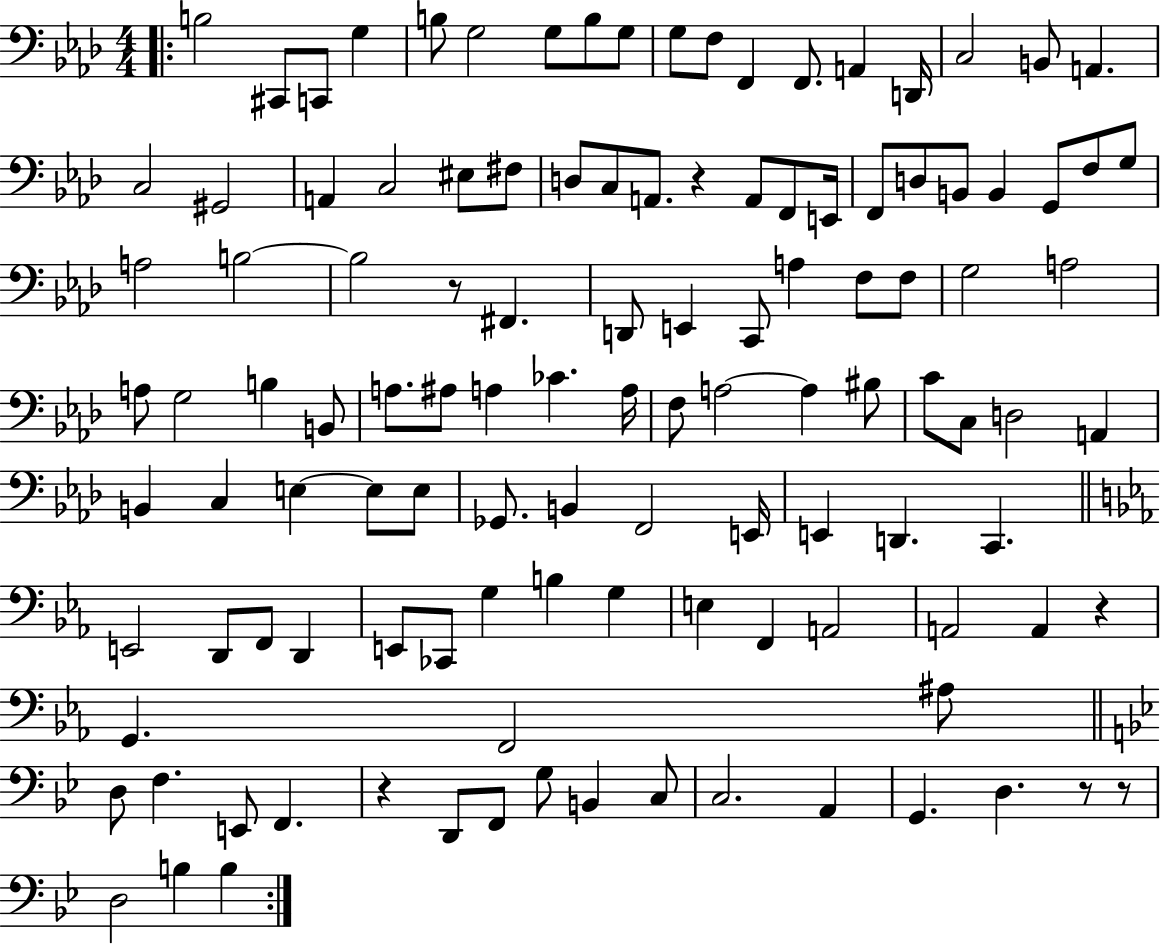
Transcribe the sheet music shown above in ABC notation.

X:1
T:
M:4/4
L:1/8
K:Ab clef=bass
|: =B,4 ^C,, =C,, G,2 | =B, G,4 G, =B, G, | G, F, F,,2 F,,3/2 =A,,2 =D,,/2 | C,4 =B,, =A,,3 |
C,4 ^G,,4 | =A,,2 C,4 ^E, ^F, | =D, C, =A,,3/2 z2 =A,, F,, =E,,/2 | F,, =D, =B,, =B,,2 G,, F, G, |
=A,4 =B,4- | =B,4 z ^F,,3 | =D,, =E,,2 C,, =A,2 F, F, | G,4 =A,4 |
=A, G,4 =B,2 =B,, | =A,3/2 ^A, =A,2 _C3 =A,/2 | F, =A,4- =A,2 ^B, | C C, =D,4 =A,,2 |
=B,,2 C,2 =E,2- =E, =E, | _G,,3/2 =B,,2 F,,4 =E,,/2 | =E,,2 =D,,3 C,,3 ||
K:Eb clef=bass
=E,,4 D,, F,, D,,2 | =E,, _C,, G,2 =B,2 G,2 | =E,2 F,,2 =A,,4 | =A,,4 =A,,2 z2 |
G,,3 F,,4 ^A, ||
K:Gm clef=bass
D, F,3 =E,, F,,3 | z2 D,, F,, G, =B,,2 C, | C,6 A,,2 | G,,3 D,3 z z |
D,4 =B,2 =B,2 :|